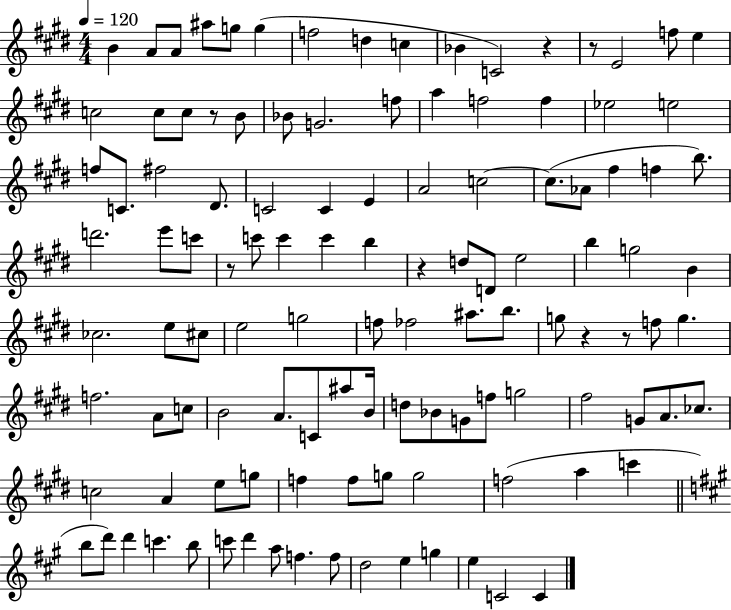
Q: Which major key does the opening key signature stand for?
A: E major